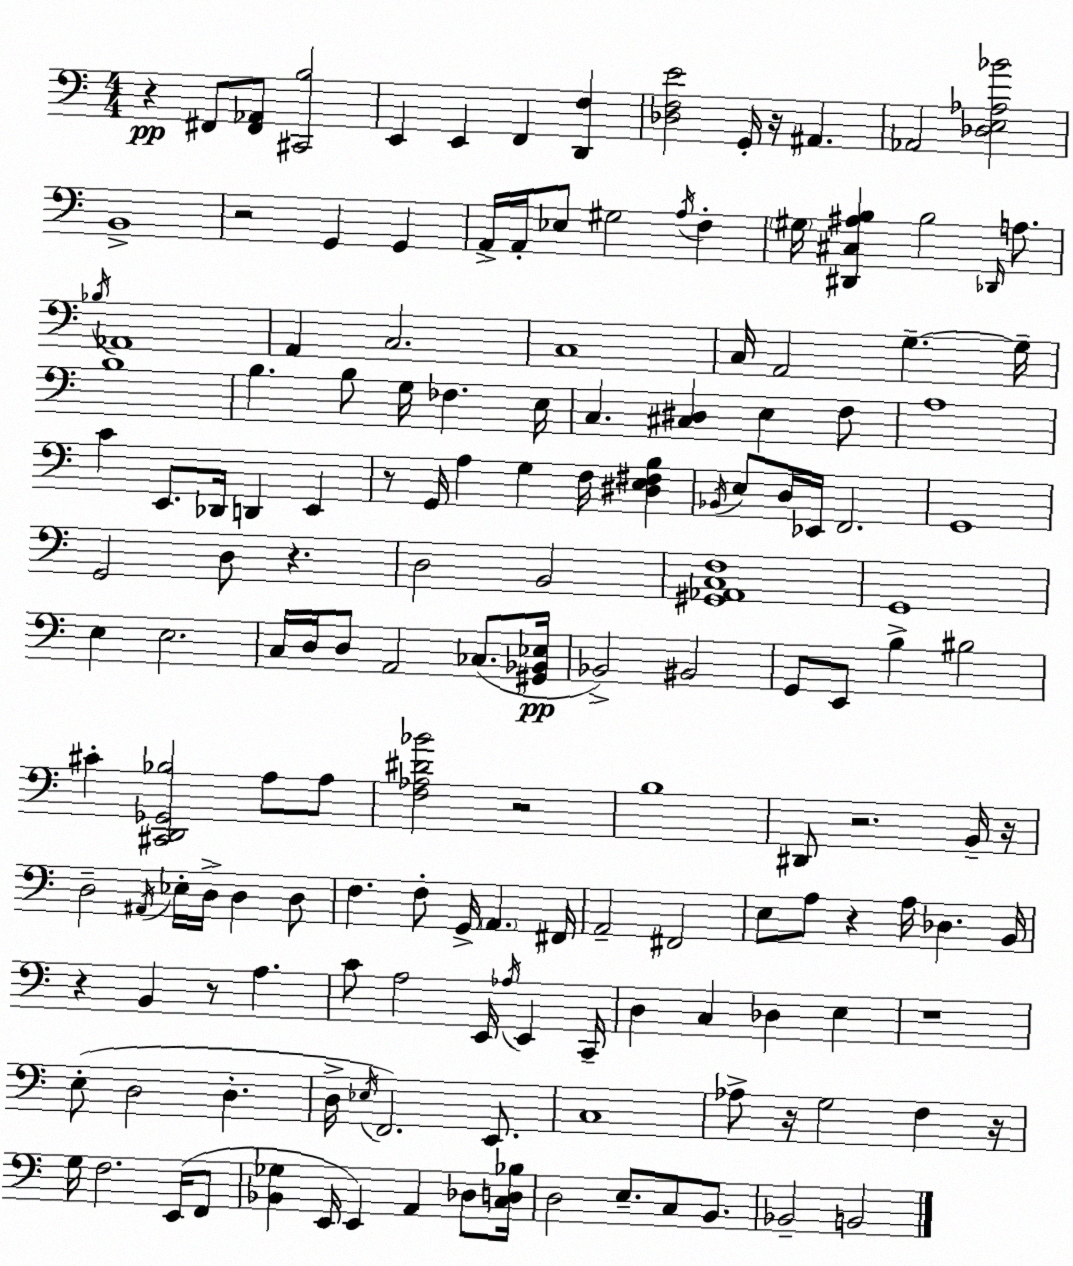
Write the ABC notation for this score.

X:1
T:
M:4/4
L:1/8
K:C clef=bass
!pp!z2 ^F,, [^F,,_A,,] [^C,,B,]4 | E,,2 E,,2 F,,2 [D,,F,]2 | [_D,F,E]4 .G,,/2 z/2 ^A,,3 | _A,,4 [_D,E,_A,_B]4 |
!accent!B,,8 | z4 G,,2 G,,2 | !accent!A,,/2 .A,,/2 _E, ^G,4 {/A,/2} .F,2 | ^G,/2 [^D,,^C,^A,B,]2 B,4 {_D,,/2} =A,3/2 |
{/_B,/2} _A,,8 | A,,2 C,6 | C,8 | C,/2 A,,4 !tenuto!G,3- !tenuto!G,/2 |
B,8 | B,3 B, G,/2 _F,3 E,/2 | C,3 [^C,^D,]2 E,2 F, | A,8 |
C2 E,,3/2 _D,,/2 =D,,2 E,,2 | z G,,/2 A,2 G,2 F,/2 [^D,E,^F,B,]2 | {/_B,,/2} E, D,/2 _E,,/2 F,,6 | G,,8 |
G,,4 D, z3 | D,4 B,,4 | [^G,,_A,,C,F,]8 | G,,8 |
E,2 E,6 | C,/2 D,/2 D, A,,4 (_C,3/2 !pp![^G,,_B,,_E,]/2 | !accent!_B,,4) ^B,,4 | G,, E,, !accent!B,2 ^B,4 |
.^C2 [^C,,D,,_G,,_B,]4 A, A, | [F,_A,^D_B]4 z4 | B,8 | ^D,, z6 !tenuto!B,,/2 z/2 |
!tenuto!D,4 {/^A,,/2} ._E,/2 !accent!D,/2 D,2 D, | F,3 .F, !accent!G,,/2 A,,3 ^F,,/2 | !tenuto!A,,4 ^F,,4 | E, A, z2 A,/2 _D,3 B,,/2 |
z2 B,,2 z A,3 | C A,4 E,,/2 {/_A,/2} E,,2 !tenuto!C,,/2 | D,2 C,2 _D,2 E,2 | z8 |
(.E, D,4 .D,3 | !accent!D,/2 {/_E,/2} F,,6) =E,,3/2 | C,8 | !accent!_A, z/2 G,4 F,2 z/2 |
G,/2 F,6 (E,,/2 F,, | [_B,,_G,]2 E,,/2 E,,2) A,,2 _D, [C,=D,_B,]/2 | D,4 !tenuto!E,3/2 C, B,,3/2 | !tenuto!_B,,4 =B,,4 |]